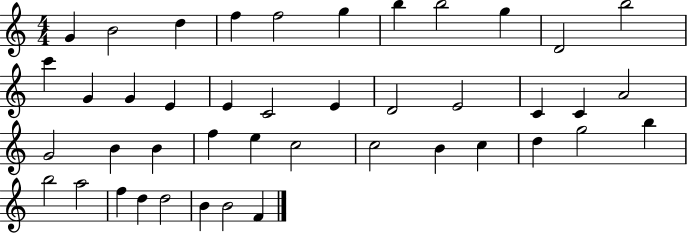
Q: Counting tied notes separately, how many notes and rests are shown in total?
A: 43